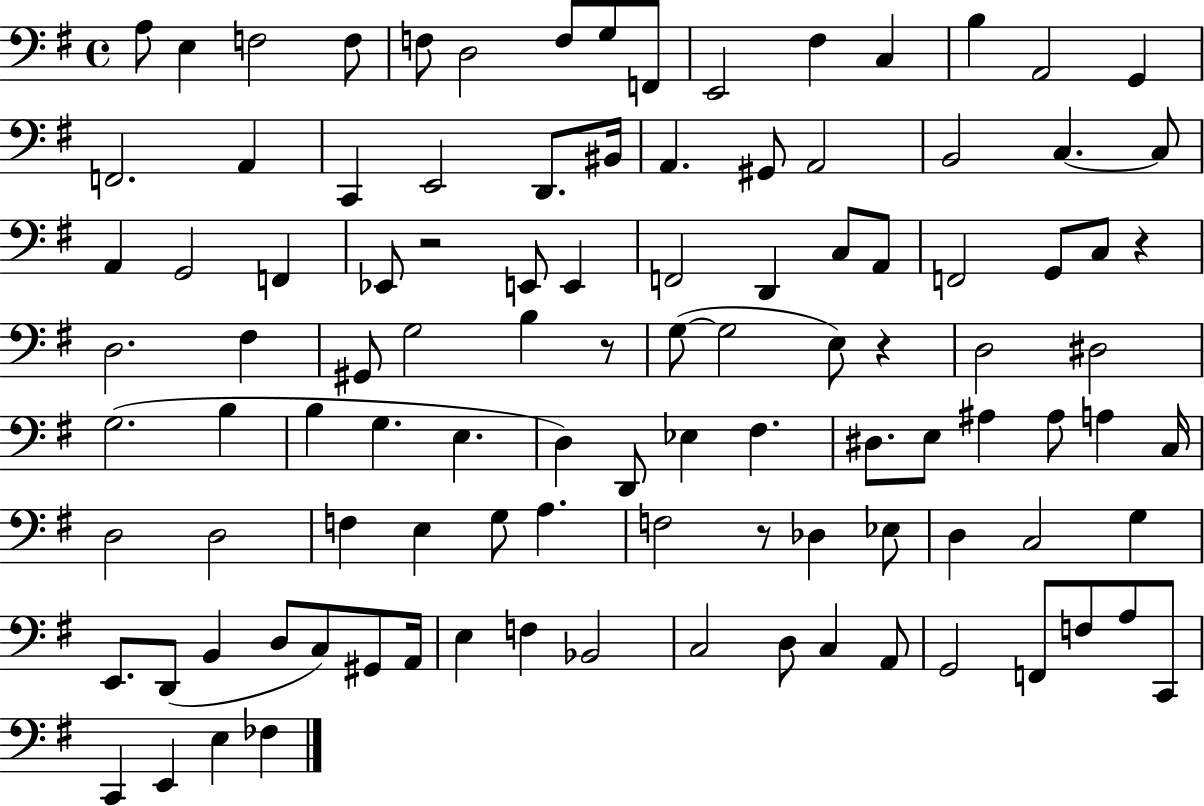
{
  \clef bass
  \time 4/4
  \defaultTimeSignature
  \key g \major
  a8 e4 f2 f8 | f8 d2 f8 g8 f,8 | e,2 fis4 c4 | b4 a,2 g,4 | \break f,2. a,4 | c,4 e,2 d,8. bis,16 | a,4. gis,8 a,2 | b,2 c4.~ c8 | \break a,4 g,2 f,4 | ees,8 r2 e,8 e,4 | f,2 d,4 c8 a,8 | f,2 g,8 c8 r4 | \break d2. fis4 | gis,8 g2 b4 r8 | g8~( g2 e8) r4 | d2 dis2 | \break g2.( b4 | b4 g4. e4. | d4) d,8 ees4 fis4. | dis8. e8 ais4 ais8 a4 c16 | \break d2 d2 | f4 e4 g8 a4. | f2 r8 des4 ees8 | d4 c2 g4 | \break e,8. d,8( b,4 d8 c8) gis,8 a,16 | e4 f4 bes,2 | c2 d8 c4 a,8 | g,2 f,8 f8 a8 c,8 | \break c,4 e,4 e4 fes4 | \bar "|."
}